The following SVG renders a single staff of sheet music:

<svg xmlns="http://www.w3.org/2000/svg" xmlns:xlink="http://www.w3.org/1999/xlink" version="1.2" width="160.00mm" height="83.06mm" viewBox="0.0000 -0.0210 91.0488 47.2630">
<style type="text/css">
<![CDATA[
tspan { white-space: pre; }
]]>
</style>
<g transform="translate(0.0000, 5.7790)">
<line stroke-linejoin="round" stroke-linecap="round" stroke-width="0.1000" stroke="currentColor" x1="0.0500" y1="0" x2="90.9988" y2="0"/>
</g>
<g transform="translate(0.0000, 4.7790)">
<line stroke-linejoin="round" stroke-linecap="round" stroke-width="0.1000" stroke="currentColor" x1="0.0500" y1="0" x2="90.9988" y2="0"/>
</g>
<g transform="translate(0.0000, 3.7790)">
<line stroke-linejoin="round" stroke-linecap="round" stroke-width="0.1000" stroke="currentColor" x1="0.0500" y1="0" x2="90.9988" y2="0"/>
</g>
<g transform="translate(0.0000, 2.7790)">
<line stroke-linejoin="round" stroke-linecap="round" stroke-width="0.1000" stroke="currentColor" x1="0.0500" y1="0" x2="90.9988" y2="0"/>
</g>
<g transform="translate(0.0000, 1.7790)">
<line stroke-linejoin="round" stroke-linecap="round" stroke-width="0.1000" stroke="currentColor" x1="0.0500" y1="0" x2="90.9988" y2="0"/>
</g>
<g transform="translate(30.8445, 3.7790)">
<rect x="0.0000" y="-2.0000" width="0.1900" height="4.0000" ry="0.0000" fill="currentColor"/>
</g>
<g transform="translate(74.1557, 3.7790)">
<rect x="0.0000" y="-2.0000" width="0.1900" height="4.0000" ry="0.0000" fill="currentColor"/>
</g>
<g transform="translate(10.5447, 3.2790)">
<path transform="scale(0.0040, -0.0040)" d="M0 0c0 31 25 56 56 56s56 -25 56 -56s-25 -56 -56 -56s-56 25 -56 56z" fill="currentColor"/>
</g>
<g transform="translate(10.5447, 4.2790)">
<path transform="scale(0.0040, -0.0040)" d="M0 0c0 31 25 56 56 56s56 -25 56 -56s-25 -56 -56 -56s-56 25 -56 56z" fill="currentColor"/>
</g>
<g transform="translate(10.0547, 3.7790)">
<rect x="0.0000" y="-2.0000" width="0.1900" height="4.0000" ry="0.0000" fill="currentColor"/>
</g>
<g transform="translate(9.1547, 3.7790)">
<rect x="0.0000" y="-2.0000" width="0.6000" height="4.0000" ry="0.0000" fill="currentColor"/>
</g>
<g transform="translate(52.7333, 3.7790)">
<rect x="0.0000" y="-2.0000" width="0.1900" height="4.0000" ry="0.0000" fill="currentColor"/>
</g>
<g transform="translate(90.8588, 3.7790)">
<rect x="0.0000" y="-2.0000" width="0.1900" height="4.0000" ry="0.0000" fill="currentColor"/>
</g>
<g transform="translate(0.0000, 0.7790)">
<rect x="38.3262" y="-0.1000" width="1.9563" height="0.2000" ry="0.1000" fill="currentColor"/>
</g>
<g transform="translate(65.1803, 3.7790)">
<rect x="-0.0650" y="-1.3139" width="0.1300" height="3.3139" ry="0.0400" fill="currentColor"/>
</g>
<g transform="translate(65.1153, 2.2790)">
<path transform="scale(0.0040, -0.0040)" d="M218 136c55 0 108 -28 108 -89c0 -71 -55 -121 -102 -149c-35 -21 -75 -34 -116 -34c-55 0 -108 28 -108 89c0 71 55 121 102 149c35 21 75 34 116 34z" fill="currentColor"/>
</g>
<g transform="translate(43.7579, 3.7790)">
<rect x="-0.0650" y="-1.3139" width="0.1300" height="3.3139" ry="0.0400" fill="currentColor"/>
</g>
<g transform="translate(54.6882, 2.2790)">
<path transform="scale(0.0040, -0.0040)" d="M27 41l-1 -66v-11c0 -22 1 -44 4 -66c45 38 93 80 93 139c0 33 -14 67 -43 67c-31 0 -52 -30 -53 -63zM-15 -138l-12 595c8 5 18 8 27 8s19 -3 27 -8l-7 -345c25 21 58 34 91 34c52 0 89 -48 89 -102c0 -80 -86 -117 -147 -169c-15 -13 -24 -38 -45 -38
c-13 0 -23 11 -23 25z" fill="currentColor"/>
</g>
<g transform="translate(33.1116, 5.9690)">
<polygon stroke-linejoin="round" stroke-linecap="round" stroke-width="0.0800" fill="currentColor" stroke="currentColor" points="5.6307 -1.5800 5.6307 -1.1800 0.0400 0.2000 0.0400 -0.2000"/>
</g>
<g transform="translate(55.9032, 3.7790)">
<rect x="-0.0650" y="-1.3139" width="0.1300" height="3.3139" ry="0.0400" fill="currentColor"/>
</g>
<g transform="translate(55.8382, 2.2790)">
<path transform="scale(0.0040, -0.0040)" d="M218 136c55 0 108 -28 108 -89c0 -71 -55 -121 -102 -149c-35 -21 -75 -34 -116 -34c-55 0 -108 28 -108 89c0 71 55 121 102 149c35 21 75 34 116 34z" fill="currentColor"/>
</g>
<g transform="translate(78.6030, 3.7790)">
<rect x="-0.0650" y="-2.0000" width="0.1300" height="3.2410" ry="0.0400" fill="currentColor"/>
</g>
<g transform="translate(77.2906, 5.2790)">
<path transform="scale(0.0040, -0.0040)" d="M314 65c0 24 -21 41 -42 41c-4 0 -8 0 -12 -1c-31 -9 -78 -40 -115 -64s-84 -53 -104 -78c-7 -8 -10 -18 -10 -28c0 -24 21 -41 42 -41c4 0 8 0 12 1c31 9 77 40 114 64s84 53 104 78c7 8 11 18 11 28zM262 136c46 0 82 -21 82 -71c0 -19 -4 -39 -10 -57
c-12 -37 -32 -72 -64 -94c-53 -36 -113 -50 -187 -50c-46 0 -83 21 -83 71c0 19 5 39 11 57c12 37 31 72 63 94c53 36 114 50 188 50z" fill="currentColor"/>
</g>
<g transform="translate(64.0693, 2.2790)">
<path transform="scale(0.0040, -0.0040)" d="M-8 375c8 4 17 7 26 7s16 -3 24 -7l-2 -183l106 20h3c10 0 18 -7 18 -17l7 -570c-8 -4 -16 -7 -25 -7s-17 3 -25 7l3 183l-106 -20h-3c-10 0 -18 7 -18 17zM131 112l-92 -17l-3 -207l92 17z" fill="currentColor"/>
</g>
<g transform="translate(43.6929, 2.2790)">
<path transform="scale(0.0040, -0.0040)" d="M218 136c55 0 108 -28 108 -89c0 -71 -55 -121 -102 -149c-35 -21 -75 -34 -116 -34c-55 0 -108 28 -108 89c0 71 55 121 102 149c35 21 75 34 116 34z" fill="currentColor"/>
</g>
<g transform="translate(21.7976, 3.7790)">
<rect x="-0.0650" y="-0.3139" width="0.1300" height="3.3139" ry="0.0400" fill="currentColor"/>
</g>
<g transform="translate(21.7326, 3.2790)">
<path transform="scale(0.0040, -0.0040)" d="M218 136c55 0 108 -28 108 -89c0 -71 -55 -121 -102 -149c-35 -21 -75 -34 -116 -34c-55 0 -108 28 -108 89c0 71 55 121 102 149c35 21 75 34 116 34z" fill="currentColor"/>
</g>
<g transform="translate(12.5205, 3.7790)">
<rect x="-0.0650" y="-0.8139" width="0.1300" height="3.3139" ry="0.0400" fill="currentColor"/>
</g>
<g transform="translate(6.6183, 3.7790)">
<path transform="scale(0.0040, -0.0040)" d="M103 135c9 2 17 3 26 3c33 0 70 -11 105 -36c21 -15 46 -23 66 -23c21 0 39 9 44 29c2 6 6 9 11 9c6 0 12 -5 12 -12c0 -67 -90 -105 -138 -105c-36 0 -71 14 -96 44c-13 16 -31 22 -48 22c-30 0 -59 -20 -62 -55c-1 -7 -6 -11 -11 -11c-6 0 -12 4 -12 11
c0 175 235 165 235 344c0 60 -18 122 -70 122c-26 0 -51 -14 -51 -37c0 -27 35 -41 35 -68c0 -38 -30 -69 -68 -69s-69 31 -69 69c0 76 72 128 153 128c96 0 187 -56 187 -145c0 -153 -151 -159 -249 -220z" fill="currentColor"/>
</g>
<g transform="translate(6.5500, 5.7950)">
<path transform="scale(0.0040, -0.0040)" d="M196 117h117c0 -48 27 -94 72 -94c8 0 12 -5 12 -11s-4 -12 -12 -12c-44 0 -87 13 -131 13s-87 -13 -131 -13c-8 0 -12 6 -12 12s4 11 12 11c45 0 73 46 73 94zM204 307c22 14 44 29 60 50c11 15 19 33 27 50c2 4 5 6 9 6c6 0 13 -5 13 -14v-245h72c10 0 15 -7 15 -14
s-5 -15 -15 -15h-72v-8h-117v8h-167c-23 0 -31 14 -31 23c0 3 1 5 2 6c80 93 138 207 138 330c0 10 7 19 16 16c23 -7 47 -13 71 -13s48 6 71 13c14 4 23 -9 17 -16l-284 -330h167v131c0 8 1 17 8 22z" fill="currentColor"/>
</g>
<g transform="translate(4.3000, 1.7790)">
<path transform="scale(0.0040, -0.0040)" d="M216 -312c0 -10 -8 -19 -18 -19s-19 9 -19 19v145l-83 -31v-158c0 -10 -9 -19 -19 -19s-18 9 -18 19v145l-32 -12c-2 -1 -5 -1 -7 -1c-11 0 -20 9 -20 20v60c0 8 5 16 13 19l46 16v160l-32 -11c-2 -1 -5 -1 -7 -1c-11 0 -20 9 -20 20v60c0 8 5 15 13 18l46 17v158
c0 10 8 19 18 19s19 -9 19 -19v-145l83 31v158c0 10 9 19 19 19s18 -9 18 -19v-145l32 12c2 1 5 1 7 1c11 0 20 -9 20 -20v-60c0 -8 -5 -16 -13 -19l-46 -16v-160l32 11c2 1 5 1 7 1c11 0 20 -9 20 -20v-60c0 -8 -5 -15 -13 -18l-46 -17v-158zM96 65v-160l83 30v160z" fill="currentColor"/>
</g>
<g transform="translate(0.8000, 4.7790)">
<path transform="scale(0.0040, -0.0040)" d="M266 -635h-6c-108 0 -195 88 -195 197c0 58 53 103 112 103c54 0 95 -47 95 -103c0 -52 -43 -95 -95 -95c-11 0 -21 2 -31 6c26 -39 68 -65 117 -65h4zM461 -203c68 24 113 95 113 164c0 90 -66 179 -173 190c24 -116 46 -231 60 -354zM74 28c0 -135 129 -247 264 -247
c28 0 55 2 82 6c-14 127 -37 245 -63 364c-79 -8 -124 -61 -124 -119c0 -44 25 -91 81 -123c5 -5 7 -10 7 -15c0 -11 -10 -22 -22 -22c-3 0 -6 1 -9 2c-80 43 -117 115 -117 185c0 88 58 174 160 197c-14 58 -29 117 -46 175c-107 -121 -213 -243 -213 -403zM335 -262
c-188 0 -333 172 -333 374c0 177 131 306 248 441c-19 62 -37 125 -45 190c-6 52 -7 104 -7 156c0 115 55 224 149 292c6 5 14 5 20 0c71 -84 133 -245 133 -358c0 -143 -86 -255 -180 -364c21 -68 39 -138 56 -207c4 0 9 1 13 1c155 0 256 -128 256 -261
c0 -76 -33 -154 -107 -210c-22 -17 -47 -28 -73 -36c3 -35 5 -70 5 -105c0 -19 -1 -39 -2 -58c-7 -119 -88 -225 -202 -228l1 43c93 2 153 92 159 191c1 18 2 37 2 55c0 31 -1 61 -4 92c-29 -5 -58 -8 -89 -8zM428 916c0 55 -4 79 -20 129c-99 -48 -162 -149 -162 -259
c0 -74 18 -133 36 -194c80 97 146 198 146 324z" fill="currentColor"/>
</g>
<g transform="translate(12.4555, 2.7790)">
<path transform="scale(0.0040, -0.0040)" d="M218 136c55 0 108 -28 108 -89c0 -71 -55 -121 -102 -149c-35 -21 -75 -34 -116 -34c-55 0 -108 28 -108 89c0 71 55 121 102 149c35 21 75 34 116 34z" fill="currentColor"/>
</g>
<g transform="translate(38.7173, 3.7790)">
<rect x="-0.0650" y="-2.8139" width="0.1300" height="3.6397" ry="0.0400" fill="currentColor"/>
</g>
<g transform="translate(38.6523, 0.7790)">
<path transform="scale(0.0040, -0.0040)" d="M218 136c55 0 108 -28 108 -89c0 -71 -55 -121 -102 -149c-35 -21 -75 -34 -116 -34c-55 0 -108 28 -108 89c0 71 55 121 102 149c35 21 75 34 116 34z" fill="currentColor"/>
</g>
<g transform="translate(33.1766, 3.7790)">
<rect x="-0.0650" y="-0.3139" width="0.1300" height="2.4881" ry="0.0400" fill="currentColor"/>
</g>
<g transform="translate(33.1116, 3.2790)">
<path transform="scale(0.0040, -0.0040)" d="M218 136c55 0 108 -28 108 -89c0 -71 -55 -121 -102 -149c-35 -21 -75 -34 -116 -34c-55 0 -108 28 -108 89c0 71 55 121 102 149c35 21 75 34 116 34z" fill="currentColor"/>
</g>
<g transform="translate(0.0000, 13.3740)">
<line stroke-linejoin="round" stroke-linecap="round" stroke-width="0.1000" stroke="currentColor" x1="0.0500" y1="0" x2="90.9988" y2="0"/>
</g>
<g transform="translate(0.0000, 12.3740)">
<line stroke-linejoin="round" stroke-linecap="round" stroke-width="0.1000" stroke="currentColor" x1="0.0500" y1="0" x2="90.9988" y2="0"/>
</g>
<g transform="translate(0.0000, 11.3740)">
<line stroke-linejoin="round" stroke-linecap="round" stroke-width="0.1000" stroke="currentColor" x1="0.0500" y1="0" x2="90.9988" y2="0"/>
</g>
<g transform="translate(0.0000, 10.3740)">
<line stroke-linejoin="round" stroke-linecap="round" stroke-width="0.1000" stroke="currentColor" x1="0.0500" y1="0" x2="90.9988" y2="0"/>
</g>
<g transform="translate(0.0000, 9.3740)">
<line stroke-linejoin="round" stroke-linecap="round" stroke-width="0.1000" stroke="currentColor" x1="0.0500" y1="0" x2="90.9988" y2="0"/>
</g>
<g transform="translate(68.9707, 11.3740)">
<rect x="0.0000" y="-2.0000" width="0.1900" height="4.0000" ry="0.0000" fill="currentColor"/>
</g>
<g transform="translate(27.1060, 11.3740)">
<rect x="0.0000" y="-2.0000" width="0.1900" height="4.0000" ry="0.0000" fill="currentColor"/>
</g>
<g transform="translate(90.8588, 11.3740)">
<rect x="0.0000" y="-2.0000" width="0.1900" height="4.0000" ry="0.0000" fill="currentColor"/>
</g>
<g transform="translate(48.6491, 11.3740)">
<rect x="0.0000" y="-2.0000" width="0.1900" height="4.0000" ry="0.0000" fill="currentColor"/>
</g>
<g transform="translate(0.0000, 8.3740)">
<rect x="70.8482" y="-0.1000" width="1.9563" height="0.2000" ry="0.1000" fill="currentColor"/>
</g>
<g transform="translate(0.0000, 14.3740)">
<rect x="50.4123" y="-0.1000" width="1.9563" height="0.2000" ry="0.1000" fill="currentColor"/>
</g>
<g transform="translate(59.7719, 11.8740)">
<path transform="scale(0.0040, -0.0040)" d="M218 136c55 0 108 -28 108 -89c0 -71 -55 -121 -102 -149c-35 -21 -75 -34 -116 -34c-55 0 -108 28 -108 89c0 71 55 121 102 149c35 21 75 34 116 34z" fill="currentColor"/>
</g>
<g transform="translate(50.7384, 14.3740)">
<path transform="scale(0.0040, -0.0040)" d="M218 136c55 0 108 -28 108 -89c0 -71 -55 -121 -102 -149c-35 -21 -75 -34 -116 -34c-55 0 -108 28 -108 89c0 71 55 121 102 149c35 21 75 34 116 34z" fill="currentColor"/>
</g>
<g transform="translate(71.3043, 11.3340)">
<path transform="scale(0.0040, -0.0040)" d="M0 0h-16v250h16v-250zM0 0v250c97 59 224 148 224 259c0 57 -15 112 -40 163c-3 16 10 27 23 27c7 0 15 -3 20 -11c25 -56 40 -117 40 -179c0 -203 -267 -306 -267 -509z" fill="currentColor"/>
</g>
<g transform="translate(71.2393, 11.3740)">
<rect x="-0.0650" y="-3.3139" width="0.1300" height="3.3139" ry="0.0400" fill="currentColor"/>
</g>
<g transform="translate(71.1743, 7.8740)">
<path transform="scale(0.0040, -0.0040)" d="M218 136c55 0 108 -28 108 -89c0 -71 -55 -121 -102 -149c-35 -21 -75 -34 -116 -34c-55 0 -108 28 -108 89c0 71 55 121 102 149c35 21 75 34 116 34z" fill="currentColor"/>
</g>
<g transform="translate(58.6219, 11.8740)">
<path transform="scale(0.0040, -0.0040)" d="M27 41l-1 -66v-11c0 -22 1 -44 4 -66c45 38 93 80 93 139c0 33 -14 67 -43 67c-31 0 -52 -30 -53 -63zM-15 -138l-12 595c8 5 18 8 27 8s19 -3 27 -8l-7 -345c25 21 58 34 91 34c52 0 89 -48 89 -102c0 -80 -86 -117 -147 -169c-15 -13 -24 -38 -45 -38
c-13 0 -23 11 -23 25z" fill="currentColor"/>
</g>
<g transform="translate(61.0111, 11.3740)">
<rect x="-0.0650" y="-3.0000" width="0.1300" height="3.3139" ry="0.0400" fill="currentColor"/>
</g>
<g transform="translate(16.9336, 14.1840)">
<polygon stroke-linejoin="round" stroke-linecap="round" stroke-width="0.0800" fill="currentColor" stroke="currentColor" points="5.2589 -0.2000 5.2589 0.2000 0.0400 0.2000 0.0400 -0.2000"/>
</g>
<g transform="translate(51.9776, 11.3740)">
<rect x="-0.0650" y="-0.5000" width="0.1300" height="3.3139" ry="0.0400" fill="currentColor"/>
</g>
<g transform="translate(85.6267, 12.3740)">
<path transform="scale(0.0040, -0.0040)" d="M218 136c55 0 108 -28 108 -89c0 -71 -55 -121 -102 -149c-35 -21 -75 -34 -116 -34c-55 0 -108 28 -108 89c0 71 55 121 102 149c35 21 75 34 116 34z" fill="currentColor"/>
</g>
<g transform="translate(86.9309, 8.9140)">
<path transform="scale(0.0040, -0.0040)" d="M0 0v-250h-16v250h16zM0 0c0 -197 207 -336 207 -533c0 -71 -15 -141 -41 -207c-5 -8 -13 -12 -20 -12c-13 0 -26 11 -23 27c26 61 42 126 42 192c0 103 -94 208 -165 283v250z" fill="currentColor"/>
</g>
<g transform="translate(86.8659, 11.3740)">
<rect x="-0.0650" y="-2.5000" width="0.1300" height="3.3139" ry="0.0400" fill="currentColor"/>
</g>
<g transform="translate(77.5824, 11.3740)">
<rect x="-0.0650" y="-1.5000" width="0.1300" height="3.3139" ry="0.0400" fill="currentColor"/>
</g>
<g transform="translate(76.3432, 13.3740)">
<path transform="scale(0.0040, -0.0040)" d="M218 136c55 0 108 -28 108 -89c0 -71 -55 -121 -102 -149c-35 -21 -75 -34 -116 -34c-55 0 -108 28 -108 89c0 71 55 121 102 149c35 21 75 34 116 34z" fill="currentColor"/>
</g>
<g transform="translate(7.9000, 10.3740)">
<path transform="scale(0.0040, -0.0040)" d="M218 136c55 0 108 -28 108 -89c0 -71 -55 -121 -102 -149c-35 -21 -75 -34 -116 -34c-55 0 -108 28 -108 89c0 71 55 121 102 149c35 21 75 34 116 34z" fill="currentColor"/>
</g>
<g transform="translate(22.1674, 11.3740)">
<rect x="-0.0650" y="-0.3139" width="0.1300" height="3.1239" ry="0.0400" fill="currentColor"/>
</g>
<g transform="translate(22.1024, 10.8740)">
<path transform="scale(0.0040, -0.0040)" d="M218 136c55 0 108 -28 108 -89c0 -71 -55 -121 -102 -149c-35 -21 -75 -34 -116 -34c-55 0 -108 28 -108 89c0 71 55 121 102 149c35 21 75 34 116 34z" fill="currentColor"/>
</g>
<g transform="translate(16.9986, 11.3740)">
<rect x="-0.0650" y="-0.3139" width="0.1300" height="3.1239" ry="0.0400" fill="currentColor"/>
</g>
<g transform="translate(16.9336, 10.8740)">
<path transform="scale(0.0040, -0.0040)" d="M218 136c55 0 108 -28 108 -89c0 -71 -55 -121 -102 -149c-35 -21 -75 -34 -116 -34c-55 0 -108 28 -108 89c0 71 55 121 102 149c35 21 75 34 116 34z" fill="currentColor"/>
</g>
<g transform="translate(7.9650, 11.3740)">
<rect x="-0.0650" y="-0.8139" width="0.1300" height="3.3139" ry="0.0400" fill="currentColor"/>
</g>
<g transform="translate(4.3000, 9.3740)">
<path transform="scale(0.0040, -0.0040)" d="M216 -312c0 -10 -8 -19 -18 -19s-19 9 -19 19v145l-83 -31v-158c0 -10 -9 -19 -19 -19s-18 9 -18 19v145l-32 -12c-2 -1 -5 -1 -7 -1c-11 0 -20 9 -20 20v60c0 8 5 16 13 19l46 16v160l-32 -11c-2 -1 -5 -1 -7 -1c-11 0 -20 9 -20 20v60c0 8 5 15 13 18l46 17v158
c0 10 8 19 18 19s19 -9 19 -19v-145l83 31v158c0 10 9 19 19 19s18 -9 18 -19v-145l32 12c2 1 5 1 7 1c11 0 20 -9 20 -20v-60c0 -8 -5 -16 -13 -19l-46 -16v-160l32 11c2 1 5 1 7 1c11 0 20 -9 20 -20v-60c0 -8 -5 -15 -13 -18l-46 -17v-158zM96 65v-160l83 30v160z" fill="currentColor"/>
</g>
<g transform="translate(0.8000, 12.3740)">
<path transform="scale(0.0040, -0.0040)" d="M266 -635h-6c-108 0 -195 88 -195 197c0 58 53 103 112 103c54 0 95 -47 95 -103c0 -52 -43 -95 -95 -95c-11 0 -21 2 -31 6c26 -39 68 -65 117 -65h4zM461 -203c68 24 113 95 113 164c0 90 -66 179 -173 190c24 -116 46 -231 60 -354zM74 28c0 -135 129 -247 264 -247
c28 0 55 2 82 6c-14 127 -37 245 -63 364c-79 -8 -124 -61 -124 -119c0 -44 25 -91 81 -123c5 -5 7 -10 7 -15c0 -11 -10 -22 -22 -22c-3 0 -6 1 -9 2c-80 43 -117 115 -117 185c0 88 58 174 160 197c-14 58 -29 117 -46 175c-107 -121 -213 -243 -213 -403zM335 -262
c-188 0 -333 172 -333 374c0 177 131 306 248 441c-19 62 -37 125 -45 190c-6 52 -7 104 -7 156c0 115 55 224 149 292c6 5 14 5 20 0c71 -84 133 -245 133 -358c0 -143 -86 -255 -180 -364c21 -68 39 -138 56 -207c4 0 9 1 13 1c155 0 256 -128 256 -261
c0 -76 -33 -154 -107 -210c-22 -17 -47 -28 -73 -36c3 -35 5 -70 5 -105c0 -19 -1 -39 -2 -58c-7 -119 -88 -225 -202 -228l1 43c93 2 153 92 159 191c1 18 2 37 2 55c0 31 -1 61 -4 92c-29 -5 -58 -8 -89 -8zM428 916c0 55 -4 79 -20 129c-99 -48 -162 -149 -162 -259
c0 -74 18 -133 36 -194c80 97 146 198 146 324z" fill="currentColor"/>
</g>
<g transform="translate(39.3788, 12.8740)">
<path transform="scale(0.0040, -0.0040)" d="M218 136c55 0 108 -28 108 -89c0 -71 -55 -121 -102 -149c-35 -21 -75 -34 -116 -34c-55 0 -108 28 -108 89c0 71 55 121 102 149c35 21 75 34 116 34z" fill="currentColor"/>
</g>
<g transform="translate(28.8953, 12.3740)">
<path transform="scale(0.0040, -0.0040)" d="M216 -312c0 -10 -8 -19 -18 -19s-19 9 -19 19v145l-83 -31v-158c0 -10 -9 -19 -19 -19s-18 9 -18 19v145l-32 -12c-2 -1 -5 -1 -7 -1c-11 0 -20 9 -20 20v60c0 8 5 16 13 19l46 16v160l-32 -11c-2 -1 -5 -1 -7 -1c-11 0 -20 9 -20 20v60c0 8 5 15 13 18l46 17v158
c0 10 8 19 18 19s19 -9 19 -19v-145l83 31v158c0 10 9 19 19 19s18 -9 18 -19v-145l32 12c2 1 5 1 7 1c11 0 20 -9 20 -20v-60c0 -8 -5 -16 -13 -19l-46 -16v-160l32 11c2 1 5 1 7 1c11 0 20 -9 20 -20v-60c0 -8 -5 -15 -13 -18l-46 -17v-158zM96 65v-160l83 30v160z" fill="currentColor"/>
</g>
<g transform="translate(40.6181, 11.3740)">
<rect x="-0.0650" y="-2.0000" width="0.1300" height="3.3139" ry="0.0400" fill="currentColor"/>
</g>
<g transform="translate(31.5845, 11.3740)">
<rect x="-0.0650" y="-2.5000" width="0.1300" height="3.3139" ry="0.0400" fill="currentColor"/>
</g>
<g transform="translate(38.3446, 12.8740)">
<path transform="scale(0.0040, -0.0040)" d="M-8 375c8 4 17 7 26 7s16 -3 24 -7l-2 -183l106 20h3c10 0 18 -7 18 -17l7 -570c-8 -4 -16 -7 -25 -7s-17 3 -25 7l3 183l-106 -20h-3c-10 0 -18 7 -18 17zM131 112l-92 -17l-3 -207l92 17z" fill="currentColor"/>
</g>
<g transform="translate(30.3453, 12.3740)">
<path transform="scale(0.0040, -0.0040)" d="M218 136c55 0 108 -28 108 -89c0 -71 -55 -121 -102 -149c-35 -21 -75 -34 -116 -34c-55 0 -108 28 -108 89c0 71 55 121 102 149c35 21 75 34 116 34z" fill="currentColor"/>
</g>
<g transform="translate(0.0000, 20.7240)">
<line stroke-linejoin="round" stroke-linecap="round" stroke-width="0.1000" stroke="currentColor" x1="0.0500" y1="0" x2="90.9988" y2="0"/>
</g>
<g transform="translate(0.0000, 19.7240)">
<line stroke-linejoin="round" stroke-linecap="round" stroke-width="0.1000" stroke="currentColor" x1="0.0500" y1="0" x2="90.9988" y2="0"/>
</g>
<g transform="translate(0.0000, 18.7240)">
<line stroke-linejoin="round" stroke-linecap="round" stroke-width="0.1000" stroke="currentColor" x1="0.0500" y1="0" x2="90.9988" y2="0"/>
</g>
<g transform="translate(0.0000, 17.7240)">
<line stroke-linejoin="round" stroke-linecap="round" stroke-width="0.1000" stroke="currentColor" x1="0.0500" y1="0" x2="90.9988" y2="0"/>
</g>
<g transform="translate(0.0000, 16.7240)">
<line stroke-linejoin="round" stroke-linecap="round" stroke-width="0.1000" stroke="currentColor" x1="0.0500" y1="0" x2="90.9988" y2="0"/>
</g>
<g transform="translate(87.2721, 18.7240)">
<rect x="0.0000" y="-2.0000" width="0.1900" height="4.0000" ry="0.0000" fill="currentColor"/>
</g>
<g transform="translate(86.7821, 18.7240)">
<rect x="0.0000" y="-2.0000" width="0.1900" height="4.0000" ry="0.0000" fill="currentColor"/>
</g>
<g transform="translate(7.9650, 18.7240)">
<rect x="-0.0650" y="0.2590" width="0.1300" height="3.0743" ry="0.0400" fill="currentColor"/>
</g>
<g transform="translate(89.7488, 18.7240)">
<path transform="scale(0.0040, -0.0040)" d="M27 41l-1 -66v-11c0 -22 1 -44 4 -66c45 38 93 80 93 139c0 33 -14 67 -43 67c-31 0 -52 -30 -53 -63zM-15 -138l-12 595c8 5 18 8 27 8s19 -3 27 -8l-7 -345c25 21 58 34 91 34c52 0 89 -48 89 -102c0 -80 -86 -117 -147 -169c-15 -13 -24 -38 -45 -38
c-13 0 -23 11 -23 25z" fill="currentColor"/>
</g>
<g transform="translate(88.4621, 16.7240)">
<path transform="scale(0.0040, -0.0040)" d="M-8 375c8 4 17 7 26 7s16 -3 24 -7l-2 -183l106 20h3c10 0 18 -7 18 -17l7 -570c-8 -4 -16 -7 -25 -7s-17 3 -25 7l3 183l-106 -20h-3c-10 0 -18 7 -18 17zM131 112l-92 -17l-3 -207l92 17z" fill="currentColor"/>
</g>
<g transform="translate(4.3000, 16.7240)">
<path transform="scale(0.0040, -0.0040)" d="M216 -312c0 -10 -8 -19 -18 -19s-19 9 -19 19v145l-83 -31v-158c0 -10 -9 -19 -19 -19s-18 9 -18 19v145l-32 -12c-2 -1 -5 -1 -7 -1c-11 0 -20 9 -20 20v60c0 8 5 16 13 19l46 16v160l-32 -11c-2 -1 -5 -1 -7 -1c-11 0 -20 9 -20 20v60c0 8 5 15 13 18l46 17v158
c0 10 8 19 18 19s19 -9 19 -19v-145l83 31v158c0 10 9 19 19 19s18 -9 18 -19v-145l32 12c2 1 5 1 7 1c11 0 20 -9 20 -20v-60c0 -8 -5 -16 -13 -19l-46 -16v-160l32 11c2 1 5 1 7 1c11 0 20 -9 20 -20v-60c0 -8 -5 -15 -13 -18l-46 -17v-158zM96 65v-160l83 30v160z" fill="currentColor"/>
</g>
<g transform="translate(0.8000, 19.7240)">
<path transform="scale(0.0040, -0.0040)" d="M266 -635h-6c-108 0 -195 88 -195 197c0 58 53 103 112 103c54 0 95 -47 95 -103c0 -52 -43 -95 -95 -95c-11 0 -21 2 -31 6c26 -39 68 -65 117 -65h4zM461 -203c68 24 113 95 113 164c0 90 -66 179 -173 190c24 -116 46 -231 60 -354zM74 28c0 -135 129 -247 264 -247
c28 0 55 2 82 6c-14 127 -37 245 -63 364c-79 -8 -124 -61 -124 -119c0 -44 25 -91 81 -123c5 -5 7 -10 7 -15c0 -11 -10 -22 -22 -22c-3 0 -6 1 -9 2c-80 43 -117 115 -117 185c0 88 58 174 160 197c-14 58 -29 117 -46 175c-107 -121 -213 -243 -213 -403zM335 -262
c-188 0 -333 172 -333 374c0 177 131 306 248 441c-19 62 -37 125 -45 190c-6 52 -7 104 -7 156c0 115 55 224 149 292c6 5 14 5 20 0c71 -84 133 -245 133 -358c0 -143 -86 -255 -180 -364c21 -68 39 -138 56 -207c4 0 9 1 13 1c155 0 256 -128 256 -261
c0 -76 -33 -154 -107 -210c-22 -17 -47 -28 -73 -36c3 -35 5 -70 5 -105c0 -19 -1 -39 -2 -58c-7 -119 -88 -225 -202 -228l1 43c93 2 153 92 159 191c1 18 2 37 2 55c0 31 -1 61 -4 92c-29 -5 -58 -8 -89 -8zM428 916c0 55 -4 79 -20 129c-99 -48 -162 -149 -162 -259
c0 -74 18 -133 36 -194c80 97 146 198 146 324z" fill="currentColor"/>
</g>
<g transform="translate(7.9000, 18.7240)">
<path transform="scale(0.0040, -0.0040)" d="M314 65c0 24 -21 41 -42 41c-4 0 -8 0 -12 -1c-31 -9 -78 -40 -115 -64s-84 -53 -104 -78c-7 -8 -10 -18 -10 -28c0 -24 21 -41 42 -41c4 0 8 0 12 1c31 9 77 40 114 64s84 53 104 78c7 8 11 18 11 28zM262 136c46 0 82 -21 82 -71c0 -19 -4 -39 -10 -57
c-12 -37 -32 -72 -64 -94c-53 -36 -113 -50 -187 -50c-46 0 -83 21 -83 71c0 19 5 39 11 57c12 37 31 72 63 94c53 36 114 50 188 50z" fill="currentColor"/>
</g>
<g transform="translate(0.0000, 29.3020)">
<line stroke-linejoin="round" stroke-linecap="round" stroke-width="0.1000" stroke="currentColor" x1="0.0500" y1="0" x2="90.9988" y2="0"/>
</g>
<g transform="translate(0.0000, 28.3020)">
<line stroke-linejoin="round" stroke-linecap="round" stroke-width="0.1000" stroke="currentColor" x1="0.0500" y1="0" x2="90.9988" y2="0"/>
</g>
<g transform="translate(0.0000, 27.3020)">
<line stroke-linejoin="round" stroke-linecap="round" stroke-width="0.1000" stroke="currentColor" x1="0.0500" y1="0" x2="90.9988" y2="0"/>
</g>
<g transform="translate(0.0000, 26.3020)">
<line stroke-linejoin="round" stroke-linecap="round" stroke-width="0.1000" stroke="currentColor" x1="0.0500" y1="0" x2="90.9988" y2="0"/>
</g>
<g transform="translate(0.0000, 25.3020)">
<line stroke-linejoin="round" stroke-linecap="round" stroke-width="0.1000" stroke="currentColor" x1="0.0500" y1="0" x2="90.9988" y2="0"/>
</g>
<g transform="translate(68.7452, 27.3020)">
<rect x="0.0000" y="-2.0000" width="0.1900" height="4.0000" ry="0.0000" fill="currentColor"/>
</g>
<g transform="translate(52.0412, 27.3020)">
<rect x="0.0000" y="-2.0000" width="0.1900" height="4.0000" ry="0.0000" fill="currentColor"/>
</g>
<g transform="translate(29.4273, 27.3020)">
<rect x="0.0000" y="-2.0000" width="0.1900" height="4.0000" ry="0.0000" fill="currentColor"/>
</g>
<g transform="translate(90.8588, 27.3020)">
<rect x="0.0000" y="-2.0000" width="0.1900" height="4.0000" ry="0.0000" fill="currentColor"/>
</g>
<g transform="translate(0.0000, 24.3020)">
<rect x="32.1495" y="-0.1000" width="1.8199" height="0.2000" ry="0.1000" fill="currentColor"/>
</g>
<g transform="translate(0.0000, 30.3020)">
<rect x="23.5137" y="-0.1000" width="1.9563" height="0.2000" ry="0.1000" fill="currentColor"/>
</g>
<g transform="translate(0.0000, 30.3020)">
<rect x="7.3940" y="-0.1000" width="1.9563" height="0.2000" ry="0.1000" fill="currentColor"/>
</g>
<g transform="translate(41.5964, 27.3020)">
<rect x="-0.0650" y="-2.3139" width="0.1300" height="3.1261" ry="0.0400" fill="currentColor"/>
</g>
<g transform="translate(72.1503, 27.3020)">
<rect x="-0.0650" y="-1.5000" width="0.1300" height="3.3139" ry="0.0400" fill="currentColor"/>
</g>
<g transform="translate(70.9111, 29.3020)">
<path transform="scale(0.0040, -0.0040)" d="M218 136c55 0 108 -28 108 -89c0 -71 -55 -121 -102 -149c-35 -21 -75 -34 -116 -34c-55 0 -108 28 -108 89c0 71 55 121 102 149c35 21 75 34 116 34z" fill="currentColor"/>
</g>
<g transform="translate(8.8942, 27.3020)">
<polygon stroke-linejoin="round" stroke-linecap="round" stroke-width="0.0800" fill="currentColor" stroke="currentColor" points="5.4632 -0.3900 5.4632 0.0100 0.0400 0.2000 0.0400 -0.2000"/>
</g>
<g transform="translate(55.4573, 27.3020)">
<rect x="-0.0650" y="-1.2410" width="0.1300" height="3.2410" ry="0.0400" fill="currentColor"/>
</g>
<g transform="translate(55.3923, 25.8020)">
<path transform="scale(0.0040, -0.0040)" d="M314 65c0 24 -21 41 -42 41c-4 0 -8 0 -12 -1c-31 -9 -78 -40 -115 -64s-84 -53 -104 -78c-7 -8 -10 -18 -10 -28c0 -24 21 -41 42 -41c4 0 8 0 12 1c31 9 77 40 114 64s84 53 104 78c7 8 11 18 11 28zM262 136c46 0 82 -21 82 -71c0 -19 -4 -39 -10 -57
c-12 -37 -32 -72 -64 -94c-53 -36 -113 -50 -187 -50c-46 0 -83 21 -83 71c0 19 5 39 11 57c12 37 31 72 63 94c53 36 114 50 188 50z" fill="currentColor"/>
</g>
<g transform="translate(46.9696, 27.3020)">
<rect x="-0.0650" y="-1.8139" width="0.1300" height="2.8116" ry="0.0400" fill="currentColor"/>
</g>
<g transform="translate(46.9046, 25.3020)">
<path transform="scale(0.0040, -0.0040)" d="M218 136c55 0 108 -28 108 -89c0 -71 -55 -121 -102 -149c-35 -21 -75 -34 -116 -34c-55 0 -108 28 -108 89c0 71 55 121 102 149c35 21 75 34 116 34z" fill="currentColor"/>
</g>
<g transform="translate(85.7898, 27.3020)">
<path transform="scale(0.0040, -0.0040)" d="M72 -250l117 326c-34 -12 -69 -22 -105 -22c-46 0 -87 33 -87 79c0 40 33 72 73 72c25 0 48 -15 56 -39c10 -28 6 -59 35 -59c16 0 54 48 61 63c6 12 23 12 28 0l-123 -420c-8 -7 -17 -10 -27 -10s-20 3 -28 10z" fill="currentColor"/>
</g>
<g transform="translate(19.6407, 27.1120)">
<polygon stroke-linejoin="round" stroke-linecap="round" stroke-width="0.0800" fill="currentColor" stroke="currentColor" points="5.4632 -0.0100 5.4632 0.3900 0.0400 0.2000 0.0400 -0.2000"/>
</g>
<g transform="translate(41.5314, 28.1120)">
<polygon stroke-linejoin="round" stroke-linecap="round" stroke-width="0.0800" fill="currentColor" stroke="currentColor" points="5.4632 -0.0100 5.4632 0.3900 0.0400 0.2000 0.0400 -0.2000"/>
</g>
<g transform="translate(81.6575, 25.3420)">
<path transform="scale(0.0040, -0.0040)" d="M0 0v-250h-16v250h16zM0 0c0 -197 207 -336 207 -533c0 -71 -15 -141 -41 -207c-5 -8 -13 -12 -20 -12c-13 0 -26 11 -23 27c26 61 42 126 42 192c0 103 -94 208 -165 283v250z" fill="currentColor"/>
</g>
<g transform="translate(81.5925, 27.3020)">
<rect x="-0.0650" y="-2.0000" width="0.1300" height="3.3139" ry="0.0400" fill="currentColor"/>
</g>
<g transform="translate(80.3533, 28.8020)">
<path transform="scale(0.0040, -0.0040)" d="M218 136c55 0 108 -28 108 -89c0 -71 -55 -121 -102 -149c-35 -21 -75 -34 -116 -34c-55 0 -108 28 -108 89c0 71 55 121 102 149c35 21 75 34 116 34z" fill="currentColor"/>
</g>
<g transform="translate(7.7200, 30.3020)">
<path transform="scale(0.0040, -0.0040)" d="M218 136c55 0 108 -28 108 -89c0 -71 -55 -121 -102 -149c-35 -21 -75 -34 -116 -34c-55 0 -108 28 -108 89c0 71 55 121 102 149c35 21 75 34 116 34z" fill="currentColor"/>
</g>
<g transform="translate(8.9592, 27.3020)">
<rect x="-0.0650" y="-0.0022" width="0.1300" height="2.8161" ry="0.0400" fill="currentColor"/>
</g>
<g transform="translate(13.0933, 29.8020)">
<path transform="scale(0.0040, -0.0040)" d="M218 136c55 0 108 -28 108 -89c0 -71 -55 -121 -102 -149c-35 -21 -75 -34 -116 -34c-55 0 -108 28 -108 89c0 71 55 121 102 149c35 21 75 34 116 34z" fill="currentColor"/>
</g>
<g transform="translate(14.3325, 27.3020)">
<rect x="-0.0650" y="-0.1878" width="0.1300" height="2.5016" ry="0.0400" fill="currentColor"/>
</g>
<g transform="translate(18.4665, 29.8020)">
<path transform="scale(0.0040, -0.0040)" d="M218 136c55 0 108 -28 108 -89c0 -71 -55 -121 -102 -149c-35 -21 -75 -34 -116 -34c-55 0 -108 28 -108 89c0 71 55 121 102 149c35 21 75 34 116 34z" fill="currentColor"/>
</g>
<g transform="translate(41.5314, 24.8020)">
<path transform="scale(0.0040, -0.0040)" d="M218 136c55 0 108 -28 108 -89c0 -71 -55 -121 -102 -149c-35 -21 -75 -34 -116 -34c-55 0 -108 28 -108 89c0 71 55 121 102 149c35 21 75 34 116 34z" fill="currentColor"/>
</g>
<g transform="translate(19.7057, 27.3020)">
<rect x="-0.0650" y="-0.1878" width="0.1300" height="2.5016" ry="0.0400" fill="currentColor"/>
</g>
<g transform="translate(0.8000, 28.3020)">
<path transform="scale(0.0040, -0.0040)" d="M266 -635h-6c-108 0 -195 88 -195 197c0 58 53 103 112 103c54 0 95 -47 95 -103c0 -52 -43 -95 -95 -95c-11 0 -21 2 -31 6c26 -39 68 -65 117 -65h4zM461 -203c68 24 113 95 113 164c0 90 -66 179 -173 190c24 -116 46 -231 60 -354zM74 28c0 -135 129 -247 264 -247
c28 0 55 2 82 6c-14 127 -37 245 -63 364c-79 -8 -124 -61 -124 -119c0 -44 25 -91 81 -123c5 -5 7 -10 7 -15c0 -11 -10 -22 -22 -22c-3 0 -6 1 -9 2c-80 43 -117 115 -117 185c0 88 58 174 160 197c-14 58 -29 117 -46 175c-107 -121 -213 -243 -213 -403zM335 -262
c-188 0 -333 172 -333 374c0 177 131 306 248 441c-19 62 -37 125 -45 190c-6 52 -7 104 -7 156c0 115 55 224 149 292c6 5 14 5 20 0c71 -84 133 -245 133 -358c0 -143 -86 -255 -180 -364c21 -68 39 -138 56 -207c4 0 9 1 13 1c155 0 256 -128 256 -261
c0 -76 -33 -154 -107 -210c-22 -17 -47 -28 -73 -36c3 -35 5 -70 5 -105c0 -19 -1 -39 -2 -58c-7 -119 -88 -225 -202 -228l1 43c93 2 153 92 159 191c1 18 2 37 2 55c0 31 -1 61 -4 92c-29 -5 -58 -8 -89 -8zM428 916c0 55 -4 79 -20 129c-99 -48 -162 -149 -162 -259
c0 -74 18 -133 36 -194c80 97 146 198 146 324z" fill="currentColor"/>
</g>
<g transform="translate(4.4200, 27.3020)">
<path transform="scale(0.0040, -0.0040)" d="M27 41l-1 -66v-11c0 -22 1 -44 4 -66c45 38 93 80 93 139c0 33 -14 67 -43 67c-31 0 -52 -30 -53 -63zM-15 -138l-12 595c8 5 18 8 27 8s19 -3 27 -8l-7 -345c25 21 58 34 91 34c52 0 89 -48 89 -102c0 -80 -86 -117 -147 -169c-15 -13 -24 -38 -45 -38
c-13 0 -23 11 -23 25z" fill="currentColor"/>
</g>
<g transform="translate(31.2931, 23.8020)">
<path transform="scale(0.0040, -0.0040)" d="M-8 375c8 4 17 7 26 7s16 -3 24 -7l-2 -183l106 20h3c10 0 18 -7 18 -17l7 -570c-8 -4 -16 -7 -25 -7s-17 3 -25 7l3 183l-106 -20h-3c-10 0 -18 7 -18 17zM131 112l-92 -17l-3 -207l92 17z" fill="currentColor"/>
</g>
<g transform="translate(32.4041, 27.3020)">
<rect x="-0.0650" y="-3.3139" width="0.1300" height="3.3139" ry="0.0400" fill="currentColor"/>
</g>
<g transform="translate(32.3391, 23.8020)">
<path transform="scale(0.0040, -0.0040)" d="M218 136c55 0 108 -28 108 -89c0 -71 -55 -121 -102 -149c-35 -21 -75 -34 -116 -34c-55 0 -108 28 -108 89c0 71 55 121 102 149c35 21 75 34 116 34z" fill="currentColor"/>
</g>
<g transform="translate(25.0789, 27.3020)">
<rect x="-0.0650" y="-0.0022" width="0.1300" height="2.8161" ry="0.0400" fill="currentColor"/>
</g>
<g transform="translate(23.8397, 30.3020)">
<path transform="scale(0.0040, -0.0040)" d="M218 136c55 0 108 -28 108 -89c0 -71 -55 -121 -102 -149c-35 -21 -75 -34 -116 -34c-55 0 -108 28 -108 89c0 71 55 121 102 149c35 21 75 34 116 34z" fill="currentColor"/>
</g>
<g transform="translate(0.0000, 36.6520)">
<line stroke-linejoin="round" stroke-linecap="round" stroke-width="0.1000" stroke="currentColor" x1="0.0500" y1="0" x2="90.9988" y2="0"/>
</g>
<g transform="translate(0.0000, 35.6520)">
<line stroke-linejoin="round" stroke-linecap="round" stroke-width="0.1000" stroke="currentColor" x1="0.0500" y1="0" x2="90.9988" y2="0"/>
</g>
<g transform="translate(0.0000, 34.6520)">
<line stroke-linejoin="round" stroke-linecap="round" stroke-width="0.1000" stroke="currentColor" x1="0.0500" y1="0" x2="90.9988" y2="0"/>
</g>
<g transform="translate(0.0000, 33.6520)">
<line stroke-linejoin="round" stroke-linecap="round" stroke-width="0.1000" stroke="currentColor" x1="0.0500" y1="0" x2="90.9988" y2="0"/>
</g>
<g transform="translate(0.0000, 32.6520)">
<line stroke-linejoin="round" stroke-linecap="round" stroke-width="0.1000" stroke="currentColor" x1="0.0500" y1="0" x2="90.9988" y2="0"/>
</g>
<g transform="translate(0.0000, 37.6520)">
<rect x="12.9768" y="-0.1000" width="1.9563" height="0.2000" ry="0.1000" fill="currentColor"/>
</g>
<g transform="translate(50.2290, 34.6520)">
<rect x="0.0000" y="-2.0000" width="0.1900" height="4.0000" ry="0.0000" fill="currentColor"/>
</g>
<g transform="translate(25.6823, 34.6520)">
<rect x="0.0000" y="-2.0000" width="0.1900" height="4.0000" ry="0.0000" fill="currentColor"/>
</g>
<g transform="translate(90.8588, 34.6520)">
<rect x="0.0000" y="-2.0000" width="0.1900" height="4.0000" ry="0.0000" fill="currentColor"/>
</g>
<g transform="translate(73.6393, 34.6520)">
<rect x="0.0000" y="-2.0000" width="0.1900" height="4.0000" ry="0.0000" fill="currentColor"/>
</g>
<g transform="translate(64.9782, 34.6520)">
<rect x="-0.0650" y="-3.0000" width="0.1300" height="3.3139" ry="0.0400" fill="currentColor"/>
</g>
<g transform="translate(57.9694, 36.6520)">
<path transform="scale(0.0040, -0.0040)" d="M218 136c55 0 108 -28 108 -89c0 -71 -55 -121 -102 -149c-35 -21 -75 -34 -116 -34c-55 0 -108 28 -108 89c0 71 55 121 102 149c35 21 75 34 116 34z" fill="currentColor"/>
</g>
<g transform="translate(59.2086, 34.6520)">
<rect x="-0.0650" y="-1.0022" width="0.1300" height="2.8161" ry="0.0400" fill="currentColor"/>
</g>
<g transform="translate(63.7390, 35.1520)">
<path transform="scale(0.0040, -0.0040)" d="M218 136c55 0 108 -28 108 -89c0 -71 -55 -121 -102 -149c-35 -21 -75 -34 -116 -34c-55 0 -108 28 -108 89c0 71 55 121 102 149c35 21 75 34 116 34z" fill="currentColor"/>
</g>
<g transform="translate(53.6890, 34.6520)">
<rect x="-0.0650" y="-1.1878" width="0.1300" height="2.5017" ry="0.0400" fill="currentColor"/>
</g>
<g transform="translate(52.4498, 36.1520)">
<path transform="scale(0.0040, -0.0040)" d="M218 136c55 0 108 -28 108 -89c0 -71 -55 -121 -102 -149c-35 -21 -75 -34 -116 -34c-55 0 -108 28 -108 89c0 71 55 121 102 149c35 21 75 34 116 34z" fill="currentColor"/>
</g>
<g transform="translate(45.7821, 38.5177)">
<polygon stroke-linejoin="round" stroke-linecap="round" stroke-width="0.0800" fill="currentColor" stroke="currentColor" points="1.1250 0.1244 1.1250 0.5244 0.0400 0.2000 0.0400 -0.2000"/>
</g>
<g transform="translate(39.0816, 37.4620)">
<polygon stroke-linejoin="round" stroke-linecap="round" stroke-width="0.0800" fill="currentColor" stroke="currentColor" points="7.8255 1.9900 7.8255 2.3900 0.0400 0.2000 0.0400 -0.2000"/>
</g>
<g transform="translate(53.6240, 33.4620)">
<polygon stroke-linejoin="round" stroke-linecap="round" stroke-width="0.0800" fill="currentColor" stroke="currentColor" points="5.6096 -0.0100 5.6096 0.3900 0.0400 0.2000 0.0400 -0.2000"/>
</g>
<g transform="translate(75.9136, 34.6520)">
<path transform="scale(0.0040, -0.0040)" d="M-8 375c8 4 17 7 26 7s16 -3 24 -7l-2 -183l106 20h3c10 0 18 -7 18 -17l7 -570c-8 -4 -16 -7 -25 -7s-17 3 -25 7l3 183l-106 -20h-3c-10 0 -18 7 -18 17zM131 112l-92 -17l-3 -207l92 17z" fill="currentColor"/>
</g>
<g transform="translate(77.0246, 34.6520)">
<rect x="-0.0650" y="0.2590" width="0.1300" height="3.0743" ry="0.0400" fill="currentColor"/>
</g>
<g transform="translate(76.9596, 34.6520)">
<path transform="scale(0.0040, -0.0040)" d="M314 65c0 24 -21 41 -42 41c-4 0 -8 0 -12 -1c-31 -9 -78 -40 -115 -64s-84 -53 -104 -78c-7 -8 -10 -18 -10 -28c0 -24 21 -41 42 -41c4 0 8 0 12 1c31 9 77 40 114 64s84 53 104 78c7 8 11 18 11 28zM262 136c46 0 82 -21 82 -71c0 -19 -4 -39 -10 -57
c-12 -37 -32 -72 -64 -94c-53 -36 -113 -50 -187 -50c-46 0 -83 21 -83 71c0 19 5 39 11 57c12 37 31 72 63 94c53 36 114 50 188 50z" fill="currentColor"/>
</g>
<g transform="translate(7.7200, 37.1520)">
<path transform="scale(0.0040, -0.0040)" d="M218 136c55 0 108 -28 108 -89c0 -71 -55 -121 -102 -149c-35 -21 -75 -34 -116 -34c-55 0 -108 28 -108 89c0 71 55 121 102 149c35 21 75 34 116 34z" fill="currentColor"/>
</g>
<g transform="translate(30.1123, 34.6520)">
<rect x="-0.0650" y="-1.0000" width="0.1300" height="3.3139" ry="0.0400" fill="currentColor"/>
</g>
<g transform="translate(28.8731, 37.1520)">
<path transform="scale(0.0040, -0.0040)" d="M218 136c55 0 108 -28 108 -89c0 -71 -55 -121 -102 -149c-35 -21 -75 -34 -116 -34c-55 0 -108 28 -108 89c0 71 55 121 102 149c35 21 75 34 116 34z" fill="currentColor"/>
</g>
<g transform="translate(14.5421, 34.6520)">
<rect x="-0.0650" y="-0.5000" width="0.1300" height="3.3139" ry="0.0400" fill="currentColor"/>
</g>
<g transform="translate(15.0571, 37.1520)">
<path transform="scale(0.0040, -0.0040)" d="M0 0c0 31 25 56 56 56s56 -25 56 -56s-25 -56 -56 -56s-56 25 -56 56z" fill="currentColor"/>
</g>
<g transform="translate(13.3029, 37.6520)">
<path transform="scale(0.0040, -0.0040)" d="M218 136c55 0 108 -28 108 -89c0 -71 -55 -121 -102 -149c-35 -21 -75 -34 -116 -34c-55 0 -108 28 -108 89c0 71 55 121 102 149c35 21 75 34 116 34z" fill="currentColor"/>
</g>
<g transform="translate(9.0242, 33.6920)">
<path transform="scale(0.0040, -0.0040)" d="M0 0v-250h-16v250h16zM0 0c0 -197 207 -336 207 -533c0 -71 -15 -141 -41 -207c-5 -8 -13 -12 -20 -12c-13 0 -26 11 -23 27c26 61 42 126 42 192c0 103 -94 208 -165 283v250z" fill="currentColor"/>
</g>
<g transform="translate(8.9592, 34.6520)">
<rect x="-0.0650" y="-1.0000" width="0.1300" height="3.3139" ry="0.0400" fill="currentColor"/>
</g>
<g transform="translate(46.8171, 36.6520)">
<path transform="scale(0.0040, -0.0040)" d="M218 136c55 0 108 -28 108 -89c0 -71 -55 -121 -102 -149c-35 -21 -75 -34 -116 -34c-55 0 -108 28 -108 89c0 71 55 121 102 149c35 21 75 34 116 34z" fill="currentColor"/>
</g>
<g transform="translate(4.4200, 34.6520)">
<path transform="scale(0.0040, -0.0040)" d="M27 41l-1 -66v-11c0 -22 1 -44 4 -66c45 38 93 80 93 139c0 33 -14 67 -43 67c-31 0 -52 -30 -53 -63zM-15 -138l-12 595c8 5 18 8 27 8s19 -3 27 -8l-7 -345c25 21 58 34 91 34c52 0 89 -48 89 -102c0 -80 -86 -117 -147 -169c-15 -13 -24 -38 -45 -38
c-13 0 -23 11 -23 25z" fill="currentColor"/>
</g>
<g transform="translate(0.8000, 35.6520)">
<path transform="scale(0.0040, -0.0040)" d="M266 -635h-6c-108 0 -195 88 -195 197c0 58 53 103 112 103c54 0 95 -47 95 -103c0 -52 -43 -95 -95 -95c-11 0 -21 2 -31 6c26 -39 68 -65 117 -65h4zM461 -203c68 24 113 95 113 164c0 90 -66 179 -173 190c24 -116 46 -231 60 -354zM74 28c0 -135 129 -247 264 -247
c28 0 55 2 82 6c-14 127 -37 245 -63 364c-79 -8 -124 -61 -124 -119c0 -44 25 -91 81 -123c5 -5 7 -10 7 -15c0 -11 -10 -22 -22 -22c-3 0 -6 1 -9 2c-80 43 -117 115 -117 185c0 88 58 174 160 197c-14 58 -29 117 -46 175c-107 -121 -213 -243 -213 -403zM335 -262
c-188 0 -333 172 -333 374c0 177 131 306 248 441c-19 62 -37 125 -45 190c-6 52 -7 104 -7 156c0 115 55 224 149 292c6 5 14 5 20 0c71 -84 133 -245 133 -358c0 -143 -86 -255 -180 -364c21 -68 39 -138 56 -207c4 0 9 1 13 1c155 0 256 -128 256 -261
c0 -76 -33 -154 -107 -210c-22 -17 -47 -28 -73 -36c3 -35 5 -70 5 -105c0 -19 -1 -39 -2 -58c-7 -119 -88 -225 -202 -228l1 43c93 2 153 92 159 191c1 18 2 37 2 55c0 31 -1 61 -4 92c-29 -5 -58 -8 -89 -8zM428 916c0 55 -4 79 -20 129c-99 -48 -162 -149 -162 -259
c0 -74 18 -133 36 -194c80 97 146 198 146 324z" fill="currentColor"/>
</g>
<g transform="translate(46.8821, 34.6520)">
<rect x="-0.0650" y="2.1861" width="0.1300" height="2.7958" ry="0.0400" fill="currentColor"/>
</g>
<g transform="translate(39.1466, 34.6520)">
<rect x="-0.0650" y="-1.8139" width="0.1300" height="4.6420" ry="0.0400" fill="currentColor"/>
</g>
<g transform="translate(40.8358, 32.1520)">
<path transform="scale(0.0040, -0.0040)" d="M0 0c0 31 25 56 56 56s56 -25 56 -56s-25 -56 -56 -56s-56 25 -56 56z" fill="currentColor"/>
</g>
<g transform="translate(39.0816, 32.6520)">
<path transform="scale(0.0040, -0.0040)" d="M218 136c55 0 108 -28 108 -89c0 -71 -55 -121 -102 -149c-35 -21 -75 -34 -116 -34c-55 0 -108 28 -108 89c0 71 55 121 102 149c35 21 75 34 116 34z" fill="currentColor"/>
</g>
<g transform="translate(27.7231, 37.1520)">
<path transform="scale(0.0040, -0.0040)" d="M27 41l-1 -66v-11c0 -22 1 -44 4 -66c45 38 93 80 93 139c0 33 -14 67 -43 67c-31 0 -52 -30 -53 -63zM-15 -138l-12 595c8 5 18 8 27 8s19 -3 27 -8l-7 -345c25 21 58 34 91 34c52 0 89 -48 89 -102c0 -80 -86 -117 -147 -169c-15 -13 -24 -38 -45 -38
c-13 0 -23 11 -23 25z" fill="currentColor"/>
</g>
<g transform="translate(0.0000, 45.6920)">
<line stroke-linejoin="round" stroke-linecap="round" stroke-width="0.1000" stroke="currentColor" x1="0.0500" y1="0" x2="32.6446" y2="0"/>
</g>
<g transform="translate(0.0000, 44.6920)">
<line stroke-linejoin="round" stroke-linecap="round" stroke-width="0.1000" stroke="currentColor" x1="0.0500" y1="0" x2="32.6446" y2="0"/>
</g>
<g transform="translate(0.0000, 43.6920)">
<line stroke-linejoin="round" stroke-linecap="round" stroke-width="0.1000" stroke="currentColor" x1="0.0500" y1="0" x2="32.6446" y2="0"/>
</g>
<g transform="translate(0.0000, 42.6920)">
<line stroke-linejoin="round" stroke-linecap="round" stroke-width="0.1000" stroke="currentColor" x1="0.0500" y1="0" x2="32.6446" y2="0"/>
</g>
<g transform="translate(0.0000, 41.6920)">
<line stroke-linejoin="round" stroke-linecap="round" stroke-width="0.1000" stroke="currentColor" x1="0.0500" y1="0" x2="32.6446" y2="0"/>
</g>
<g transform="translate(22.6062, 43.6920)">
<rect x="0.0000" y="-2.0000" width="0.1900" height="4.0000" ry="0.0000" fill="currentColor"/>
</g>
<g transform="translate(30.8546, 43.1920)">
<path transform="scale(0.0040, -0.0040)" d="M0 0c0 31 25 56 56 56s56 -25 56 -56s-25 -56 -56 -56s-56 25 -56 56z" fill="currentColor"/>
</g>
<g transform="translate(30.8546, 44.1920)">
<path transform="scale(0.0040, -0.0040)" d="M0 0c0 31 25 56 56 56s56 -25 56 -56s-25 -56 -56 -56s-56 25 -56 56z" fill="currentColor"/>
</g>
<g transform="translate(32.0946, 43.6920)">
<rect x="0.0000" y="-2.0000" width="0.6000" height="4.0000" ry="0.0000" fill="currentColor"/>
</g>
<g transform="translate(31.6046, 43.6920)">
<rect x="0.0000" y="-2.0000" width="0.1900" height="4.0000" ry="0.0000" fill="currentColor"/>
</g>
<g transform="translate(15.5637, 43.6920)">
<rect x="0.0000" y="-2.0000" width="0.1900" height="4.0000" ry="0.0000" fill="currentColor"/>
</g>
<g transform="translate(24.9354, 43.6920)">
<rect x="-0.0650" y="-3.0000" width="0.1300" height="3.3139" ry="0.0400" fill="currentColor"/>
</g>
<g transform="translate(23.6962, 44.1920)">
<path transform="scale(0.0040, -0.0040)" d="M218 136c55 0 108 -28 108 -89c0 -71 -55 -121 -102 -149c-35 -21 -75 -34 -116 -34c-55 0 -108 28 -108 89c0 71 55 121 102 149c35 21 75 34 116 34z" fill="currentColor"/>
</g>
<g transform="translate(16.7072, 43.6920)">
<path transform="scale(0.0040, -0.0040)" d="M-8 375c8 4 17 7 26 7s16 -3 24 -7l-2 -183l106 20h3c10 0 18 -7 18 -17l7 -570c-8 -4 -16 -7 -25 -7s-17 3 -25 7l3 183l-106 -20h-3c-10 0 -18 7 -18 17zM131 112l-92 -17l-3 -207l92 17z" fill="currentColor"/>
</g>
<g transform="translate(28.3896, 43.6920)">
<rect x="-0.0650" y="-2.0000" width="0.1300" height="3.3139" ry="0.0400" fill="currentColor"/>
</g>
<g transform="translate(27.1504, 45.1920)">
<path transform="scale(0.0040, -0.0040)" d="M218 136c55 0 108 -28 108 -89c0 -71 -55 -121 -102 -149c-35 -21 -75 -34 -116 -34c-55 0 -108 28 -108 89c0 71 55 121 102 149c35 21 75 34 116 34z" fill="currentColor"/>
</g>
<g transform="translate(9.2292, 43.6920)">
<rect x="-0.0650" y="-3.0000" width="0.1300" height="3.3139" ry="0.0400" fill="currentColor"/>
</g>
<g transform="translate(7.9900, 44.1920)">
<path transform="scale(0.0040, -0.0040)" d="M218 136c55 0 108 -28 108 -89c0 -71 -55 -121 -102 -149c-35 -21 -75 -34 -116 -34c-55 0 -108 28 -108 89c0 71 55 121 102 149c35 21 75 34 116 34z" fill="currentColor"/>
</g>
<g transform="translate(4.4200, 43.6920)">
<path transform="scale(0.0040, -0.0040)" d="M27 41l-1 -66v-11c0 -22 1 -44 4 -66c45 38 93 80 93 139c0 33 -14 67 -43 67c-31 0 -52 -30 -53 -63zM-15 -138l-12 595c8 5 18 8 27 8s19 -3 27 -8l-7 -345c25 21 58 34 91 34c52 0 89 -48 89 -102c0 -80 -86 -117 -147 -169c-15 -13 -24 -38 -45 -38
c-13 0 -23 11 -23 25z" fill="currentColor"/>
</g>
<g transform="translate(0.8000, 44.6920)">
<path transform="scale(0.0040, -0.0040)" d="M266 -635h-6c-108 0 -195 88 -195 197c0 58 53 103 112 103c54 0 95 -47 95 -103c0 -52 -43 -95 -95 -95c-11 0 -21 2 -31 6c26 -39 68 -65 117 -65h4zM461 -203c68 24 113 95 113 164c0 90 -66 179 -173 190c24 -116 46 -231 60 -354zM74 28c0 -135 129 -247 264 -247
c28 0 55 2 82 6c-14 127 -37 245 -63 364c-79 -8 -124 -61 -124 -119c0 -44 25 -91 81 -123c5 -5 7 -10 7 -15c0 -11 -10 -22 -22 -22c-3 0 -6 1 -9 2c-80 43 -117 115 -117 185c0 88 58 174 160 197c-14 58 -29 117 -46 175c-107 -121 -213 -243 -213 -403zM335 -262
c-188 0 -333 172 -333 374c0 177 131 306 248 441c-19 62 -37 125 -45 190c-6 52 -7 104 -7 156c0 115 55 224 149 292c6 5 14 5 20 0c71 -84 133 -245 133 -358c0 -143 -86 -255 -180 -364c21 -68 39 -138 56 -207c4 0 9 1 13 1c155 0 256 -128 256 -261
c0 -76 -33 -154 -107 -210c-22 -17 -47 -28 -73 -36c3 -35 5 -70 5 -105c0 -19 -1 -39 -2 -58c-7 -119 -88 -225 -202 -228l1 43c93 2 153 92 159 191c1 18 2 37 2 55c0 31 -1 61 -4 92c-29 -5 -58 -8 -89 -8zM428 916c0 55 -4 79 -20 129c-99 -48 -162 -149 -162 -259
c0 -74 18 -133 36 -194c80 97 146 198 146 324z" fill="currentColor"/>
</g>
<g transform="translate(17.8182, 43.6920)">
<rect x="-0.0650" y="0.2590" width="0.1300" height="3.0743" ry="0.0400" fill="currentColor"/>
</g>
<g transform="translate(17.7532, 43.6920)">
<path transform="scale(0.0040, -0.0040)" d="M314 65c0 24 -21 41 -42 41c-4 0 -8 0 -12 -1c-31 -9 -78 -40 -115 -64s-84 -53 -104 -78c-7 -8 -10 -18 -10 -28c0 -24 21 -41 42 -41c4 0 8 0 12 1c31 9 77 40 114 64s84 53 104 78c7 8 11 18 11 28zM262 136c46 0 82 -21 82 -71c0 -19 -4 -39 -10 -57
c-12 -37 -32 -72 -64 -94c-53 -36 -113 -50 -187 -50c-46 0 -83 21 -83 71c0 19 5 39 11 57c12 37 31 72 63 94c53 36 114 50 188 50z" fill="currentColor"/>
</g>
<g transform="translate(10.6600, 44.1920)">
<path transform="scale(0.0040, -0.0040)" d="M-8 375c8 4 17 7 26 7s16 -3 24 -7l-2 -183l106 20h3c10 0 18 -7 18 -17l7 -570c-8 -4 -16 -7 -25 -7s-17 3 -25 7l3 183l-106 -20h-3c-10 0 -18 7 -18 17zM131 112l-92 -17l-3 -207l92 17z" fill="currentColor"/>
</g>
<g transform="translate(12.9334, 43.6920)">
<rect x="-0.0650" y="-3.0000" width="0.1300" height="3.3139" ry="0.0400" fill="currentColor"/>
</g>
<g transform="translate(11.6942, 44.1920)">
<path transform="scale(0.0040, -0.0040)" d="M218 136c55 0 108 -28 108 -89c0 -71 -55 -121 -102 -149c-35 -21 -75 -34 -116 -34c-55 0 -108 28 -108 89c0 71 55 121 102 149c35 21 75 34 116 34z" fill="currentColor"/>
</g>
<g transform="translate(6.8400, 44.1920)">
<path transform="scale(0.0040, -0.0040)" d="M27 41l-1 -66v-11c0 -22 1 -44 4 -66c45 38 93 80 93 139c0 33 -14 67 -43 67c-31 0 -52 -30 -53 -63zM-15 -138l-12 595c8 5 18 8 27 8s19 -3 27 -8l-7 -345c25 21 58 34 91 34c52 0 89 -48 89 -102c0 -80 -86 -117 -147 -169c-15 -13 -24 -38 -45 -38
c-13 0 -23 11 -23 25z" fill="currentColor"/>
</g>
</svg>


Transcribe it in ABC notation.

X:1
T:
M:2/4
L:1/8
K:G
|: d2 c2 | c a e2 | _e2 =e2 | F4 |
d2 c c | ^G2 =F2 | C2 _A2 | b E2 G |
B4 ||
K:Dm
C D D C | =b2 g f | e4 | E2 F z |
D C3 | _D2 f3/2 E/2 | F E A2 | =B4 |
_A2 =A2 | =B4 | A2 F2 :|